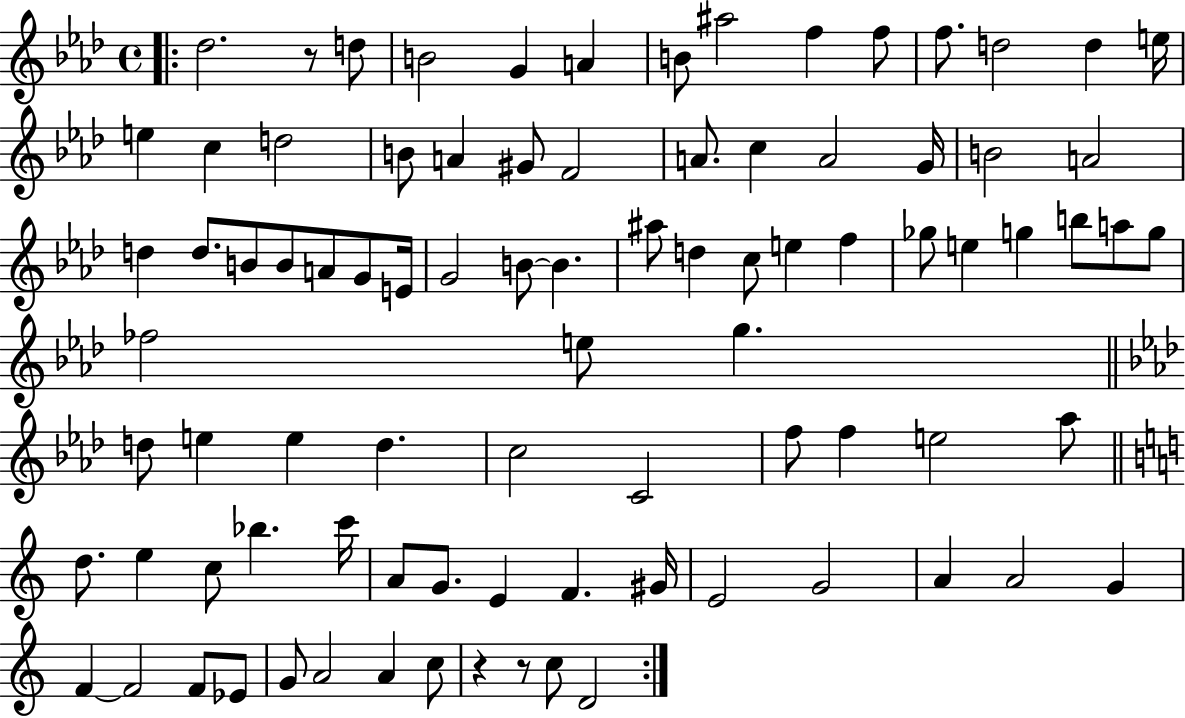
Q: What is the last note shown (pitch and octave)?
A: D4